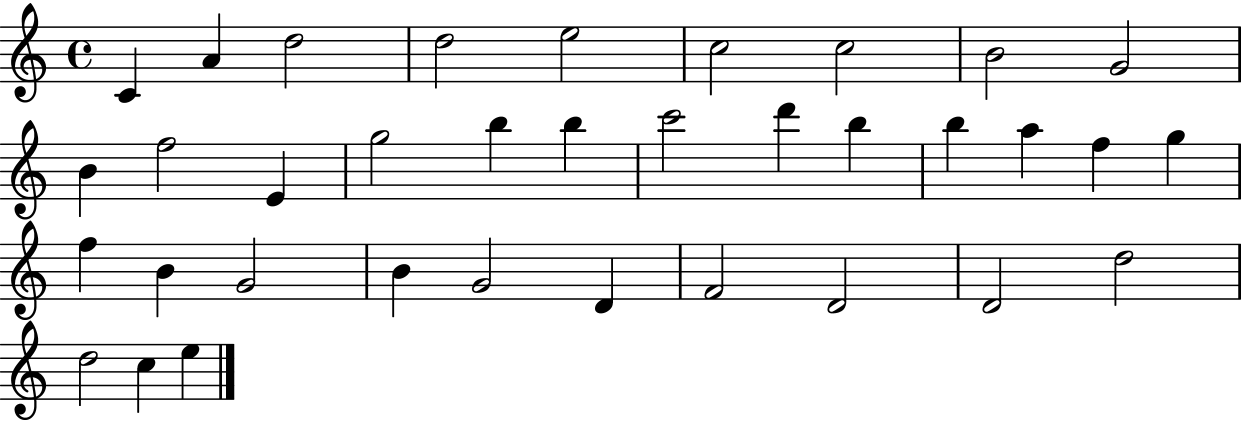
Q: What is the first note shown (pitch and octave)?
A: C4